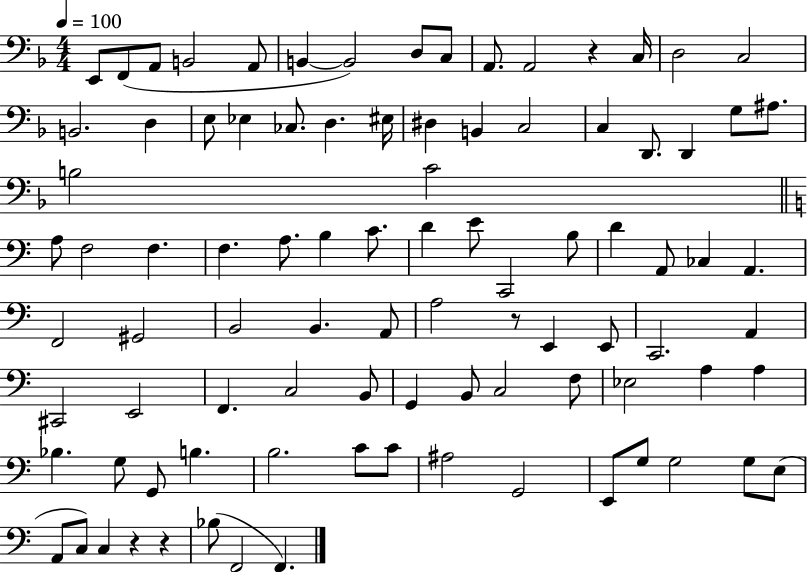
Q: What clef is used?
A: bass